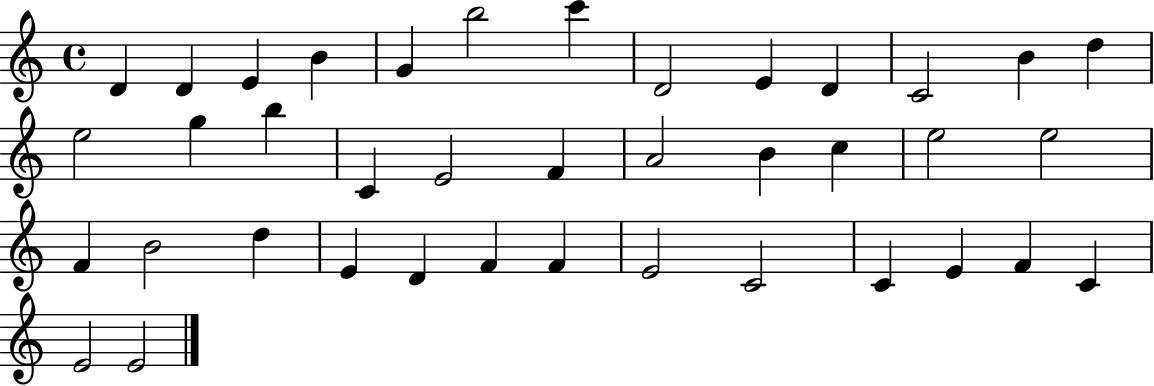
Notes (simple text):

D4/q D4/q E4/q B4/q G4/q B5/h C6/q D4/h E4/q D4/q C4/h B4/q D5/q E5/h G5/q B5/q C4/q E4/h F4/q A4/h B4/q C5/q E5/h E5/h F4/q B4/h D5/q E4/q D4/q F4/q F4/q E4/h C4/h C4/q E4/q F4/q C4/q E4/h E4/h